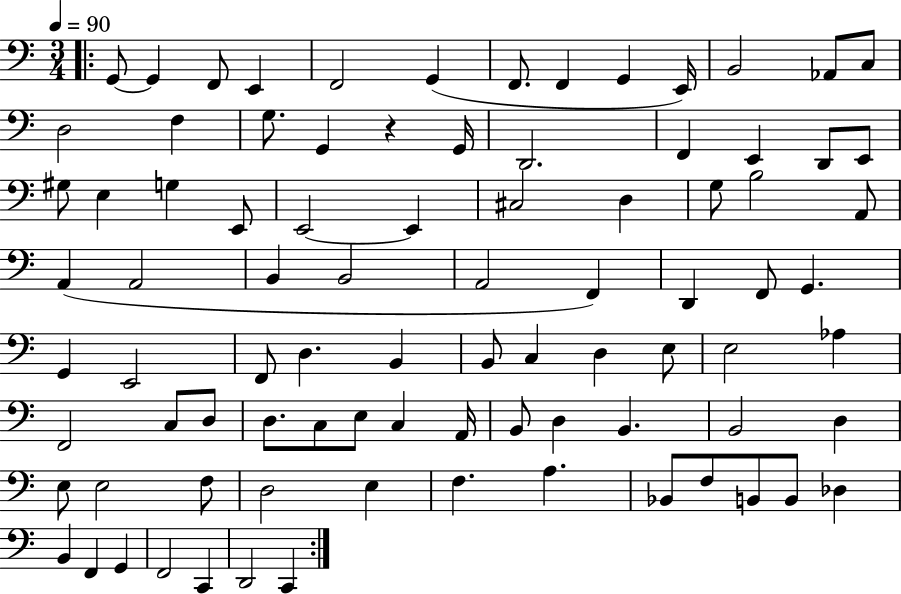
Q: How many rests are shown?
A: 1